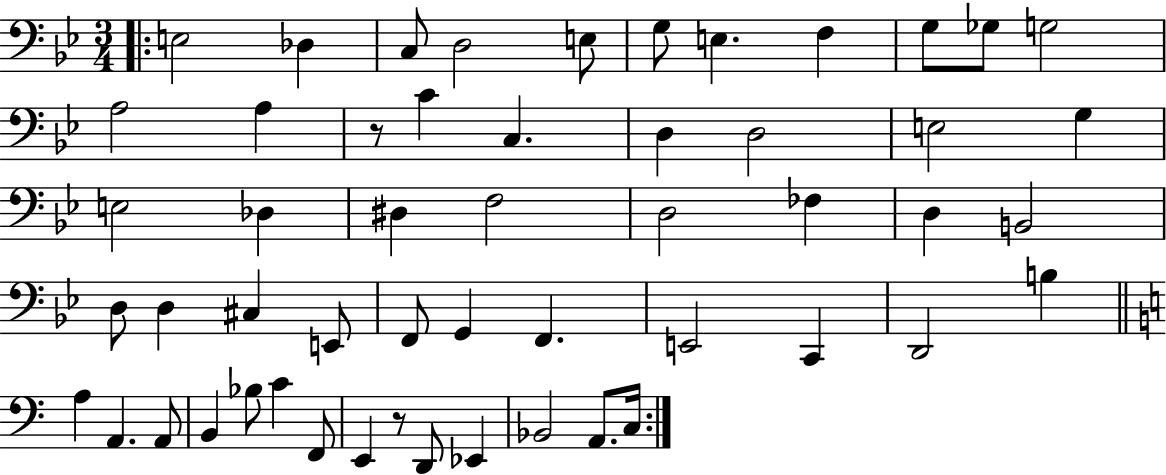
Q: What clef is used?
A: bass